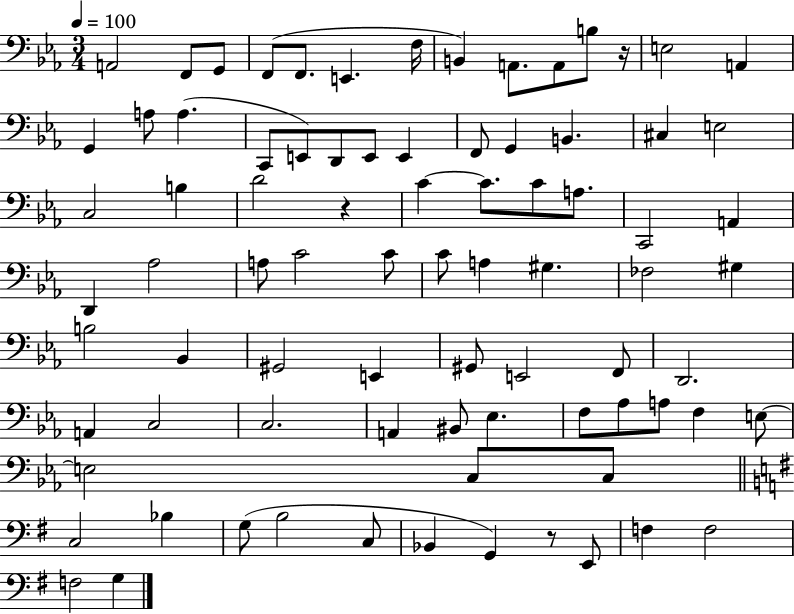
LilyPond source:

{
  \clef bass
  \numericTimeSignature
  \time 3/4
  \key ees \major
  \tempo 4 = 100
  a,2 f,8 g,8 | f,8( f,8. e,4. f16 | b,4) a,8. a,8 b8 r16 | e2 a,4 | \break g,4 a8 a4.( | c,8 e,8) d,8 e,8 e,4 | f,8 g,4 b,4. | cis4 e2 | \break c2 b4 | d'2 r4 | c'4~ c'8. c'8 a8. | c,2 a,4 | \break d,4 aes2 | a8 c'2 c'8 | c'8 a4 gis4. | fes2 gis4 | \break b2 bes,4 | gis,2 e,4 | gis,8 e,2 f,8 | d,2. | \break a,4 c2 | c2. | a,4 bis,8 ees4. | f8 aes8 a8 f4 e8~ | \break e2 c8 c8 | \bar "||" \break \key g \major c2 bes4 | g8( b2 c8 | bes,4 g,4) r8 e,8 | f4 f2 | \break f2 g4 | \bar "|."
}